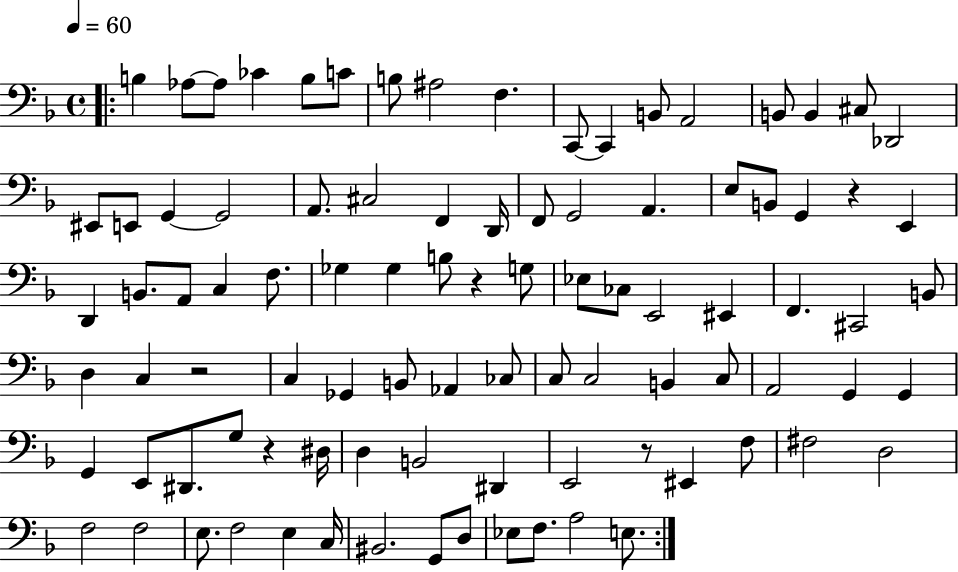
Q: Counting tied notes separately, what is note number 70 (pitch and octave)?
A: D#2